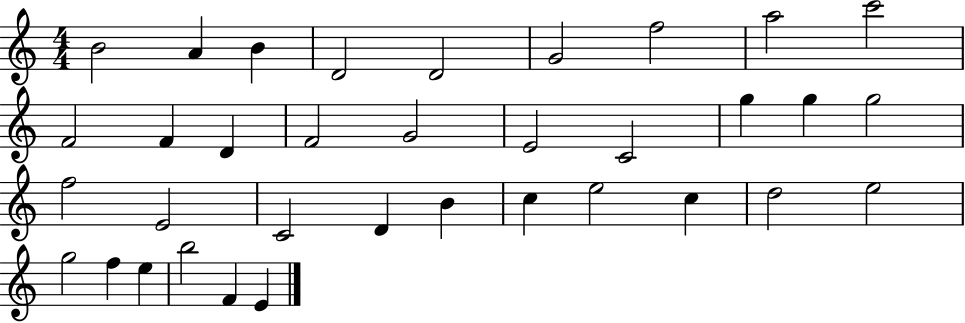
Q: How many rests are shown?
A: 0